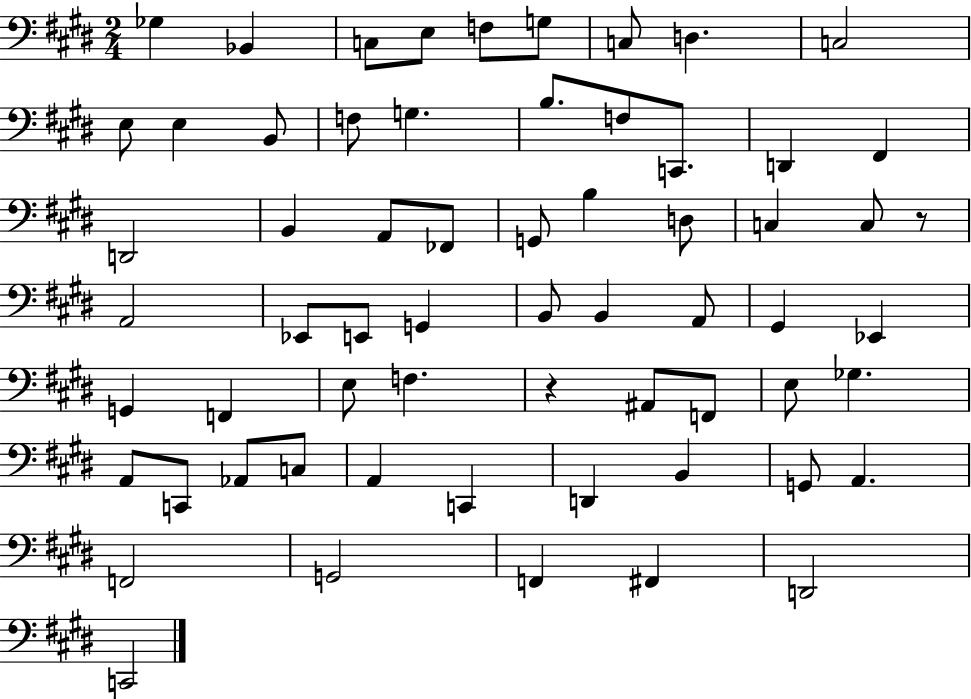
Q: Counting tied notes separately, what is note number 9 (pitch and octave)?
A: C3